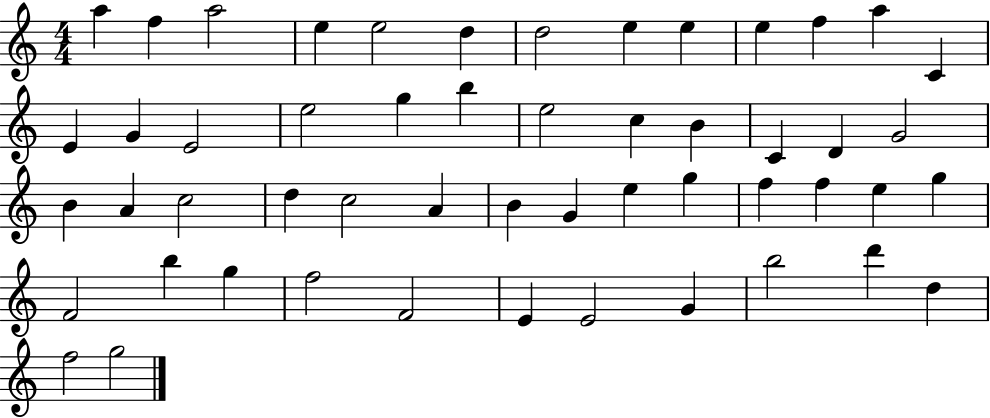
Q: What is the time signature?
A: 4/4